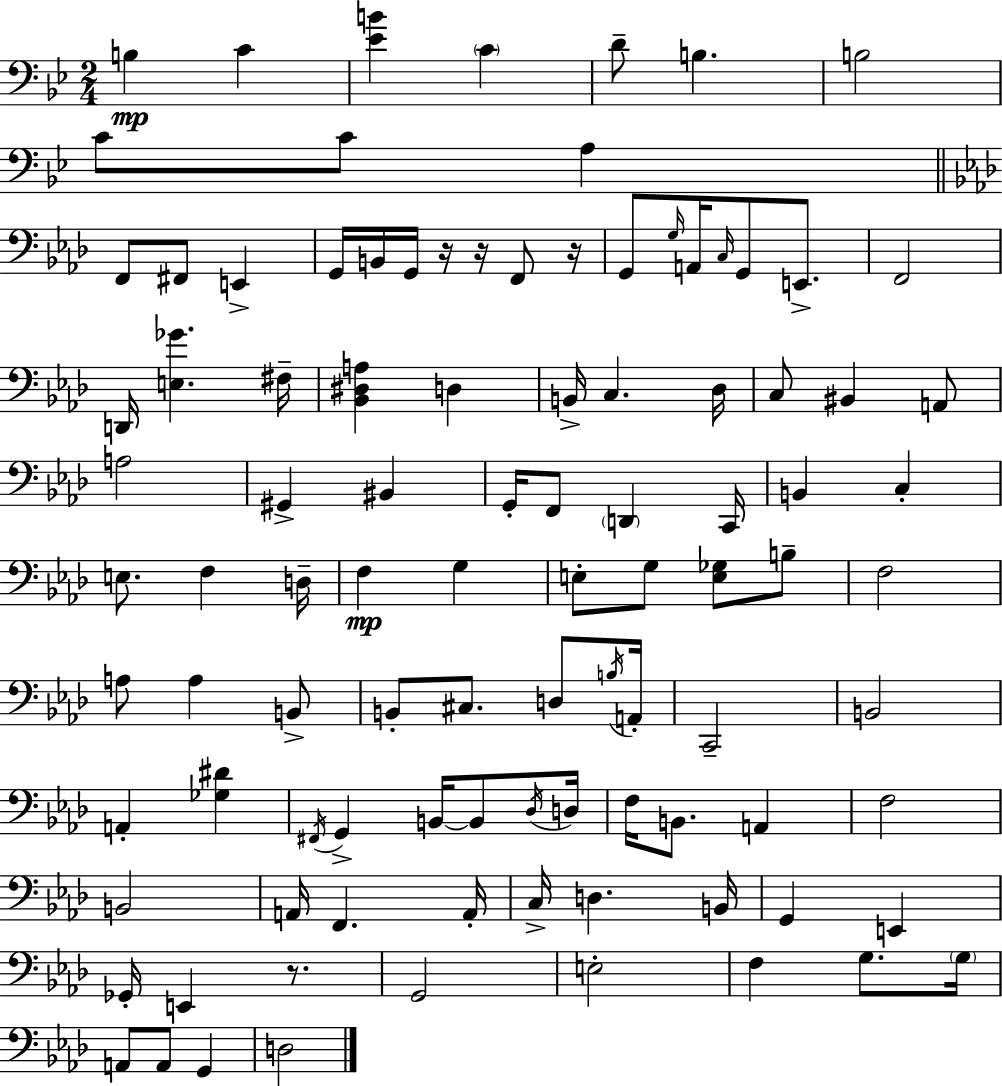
{
  \clef bass
  \numericTimeSignature
  \time 2/4
  \key bes \major
  b4\mp c'4 | <ees' b'>4 \parenthesize c'4 | d'8-- b4. | b2 | \break c'8 c'8 a4 | \bar "||" \break \key aes \major f,8 fis,8 e,4-> | g,16 b,16 g,16 r16 r16 f,8 r16 | g,8 \grace { g16 } a,16 \grace { c16 } g,8 e,8.-> | f,2 | \break d,16 <e ges'>4. fis16-- | <bes, dis a>4 d4 | b,16-> c4. des16 | c8 bis,4 a,8 | \break a2 | gis,4-> bis,4 | g,16-. f,8 \parenthesize d,4 c,16 | b,4 c4-. | \break e8. f4 d16-- | f4\mp g4 | e8-. g8 <e ges>8 b8-- | f2 | \break a8 a4 b,8-> | b,8-. cis8. d8 \acciaccatura { b16 } a,16-. | c,2-- | b,2 | \break a,4-. <ges dis'>4 | \acciaccatura { fis,16 } g,4-> b,16~ b,8 \acciaccatura { des16 } d16 | f16 b,8. a,4 | f2 | \break b,2 | a,16 f,4. a,16-. | c16-> d4. b,16 | g,4 e,4 | \break ges,16-. e,4 r8. | g,2 | e2-. | f4 g8. \parenthesize g16 | \break a,8 a,8 g,4 | d2 | \bar "|."
}